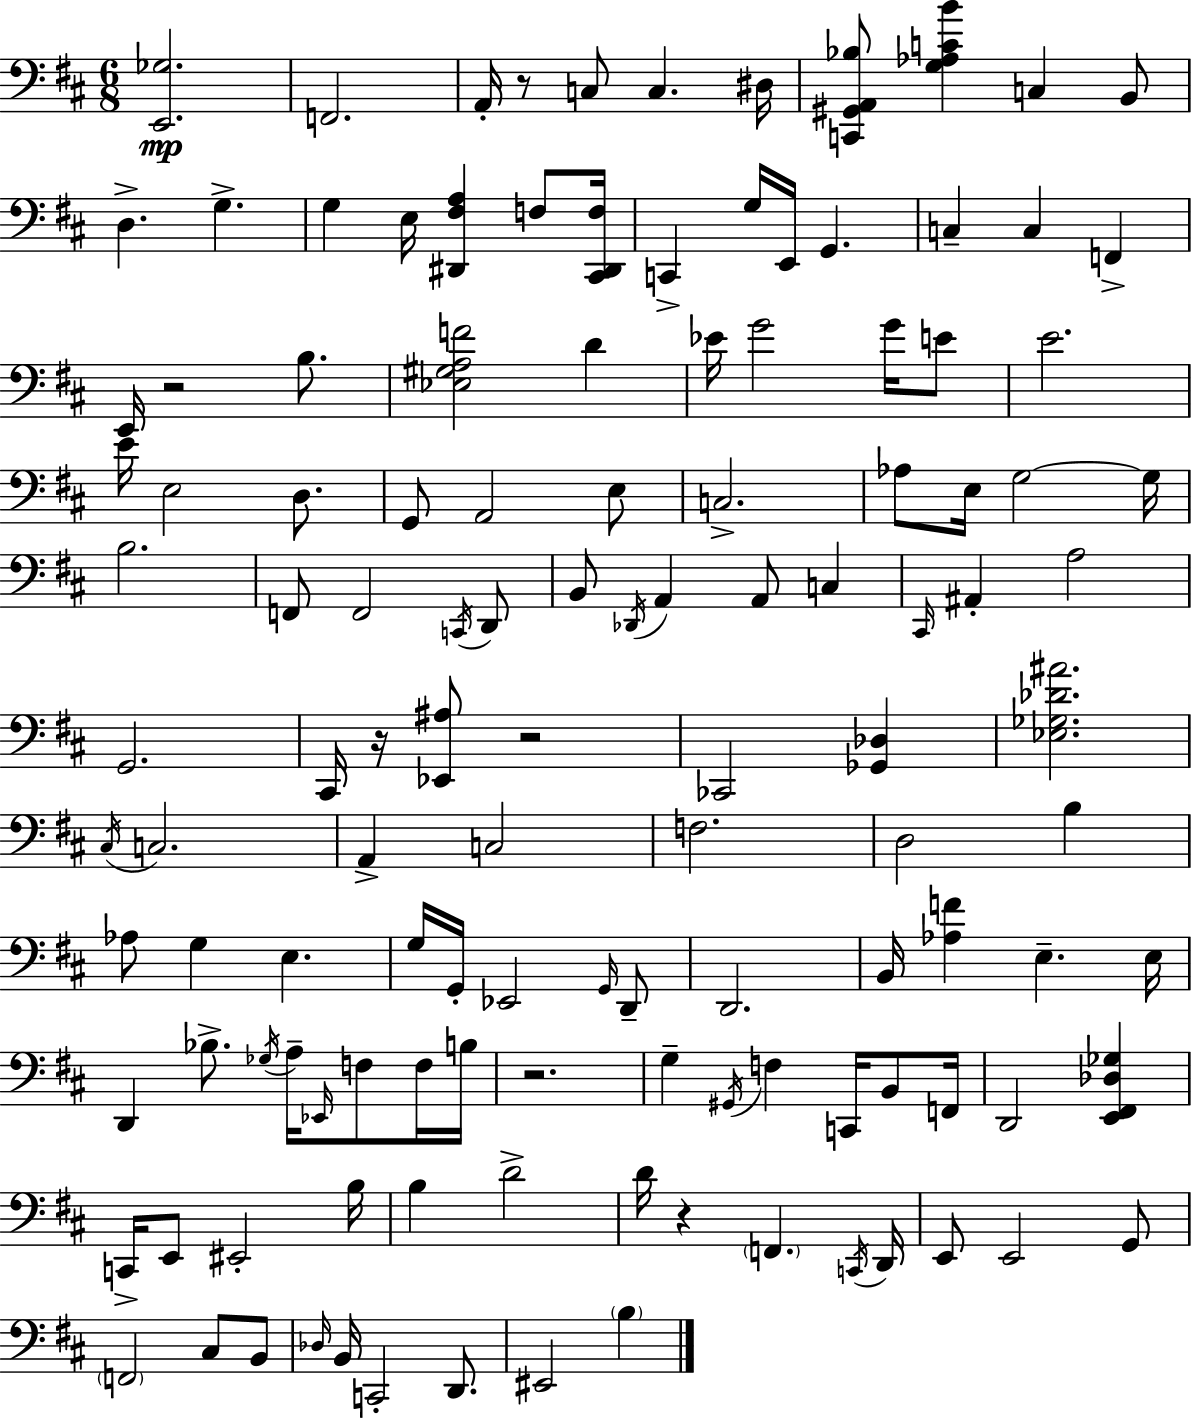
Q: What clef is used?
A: bass